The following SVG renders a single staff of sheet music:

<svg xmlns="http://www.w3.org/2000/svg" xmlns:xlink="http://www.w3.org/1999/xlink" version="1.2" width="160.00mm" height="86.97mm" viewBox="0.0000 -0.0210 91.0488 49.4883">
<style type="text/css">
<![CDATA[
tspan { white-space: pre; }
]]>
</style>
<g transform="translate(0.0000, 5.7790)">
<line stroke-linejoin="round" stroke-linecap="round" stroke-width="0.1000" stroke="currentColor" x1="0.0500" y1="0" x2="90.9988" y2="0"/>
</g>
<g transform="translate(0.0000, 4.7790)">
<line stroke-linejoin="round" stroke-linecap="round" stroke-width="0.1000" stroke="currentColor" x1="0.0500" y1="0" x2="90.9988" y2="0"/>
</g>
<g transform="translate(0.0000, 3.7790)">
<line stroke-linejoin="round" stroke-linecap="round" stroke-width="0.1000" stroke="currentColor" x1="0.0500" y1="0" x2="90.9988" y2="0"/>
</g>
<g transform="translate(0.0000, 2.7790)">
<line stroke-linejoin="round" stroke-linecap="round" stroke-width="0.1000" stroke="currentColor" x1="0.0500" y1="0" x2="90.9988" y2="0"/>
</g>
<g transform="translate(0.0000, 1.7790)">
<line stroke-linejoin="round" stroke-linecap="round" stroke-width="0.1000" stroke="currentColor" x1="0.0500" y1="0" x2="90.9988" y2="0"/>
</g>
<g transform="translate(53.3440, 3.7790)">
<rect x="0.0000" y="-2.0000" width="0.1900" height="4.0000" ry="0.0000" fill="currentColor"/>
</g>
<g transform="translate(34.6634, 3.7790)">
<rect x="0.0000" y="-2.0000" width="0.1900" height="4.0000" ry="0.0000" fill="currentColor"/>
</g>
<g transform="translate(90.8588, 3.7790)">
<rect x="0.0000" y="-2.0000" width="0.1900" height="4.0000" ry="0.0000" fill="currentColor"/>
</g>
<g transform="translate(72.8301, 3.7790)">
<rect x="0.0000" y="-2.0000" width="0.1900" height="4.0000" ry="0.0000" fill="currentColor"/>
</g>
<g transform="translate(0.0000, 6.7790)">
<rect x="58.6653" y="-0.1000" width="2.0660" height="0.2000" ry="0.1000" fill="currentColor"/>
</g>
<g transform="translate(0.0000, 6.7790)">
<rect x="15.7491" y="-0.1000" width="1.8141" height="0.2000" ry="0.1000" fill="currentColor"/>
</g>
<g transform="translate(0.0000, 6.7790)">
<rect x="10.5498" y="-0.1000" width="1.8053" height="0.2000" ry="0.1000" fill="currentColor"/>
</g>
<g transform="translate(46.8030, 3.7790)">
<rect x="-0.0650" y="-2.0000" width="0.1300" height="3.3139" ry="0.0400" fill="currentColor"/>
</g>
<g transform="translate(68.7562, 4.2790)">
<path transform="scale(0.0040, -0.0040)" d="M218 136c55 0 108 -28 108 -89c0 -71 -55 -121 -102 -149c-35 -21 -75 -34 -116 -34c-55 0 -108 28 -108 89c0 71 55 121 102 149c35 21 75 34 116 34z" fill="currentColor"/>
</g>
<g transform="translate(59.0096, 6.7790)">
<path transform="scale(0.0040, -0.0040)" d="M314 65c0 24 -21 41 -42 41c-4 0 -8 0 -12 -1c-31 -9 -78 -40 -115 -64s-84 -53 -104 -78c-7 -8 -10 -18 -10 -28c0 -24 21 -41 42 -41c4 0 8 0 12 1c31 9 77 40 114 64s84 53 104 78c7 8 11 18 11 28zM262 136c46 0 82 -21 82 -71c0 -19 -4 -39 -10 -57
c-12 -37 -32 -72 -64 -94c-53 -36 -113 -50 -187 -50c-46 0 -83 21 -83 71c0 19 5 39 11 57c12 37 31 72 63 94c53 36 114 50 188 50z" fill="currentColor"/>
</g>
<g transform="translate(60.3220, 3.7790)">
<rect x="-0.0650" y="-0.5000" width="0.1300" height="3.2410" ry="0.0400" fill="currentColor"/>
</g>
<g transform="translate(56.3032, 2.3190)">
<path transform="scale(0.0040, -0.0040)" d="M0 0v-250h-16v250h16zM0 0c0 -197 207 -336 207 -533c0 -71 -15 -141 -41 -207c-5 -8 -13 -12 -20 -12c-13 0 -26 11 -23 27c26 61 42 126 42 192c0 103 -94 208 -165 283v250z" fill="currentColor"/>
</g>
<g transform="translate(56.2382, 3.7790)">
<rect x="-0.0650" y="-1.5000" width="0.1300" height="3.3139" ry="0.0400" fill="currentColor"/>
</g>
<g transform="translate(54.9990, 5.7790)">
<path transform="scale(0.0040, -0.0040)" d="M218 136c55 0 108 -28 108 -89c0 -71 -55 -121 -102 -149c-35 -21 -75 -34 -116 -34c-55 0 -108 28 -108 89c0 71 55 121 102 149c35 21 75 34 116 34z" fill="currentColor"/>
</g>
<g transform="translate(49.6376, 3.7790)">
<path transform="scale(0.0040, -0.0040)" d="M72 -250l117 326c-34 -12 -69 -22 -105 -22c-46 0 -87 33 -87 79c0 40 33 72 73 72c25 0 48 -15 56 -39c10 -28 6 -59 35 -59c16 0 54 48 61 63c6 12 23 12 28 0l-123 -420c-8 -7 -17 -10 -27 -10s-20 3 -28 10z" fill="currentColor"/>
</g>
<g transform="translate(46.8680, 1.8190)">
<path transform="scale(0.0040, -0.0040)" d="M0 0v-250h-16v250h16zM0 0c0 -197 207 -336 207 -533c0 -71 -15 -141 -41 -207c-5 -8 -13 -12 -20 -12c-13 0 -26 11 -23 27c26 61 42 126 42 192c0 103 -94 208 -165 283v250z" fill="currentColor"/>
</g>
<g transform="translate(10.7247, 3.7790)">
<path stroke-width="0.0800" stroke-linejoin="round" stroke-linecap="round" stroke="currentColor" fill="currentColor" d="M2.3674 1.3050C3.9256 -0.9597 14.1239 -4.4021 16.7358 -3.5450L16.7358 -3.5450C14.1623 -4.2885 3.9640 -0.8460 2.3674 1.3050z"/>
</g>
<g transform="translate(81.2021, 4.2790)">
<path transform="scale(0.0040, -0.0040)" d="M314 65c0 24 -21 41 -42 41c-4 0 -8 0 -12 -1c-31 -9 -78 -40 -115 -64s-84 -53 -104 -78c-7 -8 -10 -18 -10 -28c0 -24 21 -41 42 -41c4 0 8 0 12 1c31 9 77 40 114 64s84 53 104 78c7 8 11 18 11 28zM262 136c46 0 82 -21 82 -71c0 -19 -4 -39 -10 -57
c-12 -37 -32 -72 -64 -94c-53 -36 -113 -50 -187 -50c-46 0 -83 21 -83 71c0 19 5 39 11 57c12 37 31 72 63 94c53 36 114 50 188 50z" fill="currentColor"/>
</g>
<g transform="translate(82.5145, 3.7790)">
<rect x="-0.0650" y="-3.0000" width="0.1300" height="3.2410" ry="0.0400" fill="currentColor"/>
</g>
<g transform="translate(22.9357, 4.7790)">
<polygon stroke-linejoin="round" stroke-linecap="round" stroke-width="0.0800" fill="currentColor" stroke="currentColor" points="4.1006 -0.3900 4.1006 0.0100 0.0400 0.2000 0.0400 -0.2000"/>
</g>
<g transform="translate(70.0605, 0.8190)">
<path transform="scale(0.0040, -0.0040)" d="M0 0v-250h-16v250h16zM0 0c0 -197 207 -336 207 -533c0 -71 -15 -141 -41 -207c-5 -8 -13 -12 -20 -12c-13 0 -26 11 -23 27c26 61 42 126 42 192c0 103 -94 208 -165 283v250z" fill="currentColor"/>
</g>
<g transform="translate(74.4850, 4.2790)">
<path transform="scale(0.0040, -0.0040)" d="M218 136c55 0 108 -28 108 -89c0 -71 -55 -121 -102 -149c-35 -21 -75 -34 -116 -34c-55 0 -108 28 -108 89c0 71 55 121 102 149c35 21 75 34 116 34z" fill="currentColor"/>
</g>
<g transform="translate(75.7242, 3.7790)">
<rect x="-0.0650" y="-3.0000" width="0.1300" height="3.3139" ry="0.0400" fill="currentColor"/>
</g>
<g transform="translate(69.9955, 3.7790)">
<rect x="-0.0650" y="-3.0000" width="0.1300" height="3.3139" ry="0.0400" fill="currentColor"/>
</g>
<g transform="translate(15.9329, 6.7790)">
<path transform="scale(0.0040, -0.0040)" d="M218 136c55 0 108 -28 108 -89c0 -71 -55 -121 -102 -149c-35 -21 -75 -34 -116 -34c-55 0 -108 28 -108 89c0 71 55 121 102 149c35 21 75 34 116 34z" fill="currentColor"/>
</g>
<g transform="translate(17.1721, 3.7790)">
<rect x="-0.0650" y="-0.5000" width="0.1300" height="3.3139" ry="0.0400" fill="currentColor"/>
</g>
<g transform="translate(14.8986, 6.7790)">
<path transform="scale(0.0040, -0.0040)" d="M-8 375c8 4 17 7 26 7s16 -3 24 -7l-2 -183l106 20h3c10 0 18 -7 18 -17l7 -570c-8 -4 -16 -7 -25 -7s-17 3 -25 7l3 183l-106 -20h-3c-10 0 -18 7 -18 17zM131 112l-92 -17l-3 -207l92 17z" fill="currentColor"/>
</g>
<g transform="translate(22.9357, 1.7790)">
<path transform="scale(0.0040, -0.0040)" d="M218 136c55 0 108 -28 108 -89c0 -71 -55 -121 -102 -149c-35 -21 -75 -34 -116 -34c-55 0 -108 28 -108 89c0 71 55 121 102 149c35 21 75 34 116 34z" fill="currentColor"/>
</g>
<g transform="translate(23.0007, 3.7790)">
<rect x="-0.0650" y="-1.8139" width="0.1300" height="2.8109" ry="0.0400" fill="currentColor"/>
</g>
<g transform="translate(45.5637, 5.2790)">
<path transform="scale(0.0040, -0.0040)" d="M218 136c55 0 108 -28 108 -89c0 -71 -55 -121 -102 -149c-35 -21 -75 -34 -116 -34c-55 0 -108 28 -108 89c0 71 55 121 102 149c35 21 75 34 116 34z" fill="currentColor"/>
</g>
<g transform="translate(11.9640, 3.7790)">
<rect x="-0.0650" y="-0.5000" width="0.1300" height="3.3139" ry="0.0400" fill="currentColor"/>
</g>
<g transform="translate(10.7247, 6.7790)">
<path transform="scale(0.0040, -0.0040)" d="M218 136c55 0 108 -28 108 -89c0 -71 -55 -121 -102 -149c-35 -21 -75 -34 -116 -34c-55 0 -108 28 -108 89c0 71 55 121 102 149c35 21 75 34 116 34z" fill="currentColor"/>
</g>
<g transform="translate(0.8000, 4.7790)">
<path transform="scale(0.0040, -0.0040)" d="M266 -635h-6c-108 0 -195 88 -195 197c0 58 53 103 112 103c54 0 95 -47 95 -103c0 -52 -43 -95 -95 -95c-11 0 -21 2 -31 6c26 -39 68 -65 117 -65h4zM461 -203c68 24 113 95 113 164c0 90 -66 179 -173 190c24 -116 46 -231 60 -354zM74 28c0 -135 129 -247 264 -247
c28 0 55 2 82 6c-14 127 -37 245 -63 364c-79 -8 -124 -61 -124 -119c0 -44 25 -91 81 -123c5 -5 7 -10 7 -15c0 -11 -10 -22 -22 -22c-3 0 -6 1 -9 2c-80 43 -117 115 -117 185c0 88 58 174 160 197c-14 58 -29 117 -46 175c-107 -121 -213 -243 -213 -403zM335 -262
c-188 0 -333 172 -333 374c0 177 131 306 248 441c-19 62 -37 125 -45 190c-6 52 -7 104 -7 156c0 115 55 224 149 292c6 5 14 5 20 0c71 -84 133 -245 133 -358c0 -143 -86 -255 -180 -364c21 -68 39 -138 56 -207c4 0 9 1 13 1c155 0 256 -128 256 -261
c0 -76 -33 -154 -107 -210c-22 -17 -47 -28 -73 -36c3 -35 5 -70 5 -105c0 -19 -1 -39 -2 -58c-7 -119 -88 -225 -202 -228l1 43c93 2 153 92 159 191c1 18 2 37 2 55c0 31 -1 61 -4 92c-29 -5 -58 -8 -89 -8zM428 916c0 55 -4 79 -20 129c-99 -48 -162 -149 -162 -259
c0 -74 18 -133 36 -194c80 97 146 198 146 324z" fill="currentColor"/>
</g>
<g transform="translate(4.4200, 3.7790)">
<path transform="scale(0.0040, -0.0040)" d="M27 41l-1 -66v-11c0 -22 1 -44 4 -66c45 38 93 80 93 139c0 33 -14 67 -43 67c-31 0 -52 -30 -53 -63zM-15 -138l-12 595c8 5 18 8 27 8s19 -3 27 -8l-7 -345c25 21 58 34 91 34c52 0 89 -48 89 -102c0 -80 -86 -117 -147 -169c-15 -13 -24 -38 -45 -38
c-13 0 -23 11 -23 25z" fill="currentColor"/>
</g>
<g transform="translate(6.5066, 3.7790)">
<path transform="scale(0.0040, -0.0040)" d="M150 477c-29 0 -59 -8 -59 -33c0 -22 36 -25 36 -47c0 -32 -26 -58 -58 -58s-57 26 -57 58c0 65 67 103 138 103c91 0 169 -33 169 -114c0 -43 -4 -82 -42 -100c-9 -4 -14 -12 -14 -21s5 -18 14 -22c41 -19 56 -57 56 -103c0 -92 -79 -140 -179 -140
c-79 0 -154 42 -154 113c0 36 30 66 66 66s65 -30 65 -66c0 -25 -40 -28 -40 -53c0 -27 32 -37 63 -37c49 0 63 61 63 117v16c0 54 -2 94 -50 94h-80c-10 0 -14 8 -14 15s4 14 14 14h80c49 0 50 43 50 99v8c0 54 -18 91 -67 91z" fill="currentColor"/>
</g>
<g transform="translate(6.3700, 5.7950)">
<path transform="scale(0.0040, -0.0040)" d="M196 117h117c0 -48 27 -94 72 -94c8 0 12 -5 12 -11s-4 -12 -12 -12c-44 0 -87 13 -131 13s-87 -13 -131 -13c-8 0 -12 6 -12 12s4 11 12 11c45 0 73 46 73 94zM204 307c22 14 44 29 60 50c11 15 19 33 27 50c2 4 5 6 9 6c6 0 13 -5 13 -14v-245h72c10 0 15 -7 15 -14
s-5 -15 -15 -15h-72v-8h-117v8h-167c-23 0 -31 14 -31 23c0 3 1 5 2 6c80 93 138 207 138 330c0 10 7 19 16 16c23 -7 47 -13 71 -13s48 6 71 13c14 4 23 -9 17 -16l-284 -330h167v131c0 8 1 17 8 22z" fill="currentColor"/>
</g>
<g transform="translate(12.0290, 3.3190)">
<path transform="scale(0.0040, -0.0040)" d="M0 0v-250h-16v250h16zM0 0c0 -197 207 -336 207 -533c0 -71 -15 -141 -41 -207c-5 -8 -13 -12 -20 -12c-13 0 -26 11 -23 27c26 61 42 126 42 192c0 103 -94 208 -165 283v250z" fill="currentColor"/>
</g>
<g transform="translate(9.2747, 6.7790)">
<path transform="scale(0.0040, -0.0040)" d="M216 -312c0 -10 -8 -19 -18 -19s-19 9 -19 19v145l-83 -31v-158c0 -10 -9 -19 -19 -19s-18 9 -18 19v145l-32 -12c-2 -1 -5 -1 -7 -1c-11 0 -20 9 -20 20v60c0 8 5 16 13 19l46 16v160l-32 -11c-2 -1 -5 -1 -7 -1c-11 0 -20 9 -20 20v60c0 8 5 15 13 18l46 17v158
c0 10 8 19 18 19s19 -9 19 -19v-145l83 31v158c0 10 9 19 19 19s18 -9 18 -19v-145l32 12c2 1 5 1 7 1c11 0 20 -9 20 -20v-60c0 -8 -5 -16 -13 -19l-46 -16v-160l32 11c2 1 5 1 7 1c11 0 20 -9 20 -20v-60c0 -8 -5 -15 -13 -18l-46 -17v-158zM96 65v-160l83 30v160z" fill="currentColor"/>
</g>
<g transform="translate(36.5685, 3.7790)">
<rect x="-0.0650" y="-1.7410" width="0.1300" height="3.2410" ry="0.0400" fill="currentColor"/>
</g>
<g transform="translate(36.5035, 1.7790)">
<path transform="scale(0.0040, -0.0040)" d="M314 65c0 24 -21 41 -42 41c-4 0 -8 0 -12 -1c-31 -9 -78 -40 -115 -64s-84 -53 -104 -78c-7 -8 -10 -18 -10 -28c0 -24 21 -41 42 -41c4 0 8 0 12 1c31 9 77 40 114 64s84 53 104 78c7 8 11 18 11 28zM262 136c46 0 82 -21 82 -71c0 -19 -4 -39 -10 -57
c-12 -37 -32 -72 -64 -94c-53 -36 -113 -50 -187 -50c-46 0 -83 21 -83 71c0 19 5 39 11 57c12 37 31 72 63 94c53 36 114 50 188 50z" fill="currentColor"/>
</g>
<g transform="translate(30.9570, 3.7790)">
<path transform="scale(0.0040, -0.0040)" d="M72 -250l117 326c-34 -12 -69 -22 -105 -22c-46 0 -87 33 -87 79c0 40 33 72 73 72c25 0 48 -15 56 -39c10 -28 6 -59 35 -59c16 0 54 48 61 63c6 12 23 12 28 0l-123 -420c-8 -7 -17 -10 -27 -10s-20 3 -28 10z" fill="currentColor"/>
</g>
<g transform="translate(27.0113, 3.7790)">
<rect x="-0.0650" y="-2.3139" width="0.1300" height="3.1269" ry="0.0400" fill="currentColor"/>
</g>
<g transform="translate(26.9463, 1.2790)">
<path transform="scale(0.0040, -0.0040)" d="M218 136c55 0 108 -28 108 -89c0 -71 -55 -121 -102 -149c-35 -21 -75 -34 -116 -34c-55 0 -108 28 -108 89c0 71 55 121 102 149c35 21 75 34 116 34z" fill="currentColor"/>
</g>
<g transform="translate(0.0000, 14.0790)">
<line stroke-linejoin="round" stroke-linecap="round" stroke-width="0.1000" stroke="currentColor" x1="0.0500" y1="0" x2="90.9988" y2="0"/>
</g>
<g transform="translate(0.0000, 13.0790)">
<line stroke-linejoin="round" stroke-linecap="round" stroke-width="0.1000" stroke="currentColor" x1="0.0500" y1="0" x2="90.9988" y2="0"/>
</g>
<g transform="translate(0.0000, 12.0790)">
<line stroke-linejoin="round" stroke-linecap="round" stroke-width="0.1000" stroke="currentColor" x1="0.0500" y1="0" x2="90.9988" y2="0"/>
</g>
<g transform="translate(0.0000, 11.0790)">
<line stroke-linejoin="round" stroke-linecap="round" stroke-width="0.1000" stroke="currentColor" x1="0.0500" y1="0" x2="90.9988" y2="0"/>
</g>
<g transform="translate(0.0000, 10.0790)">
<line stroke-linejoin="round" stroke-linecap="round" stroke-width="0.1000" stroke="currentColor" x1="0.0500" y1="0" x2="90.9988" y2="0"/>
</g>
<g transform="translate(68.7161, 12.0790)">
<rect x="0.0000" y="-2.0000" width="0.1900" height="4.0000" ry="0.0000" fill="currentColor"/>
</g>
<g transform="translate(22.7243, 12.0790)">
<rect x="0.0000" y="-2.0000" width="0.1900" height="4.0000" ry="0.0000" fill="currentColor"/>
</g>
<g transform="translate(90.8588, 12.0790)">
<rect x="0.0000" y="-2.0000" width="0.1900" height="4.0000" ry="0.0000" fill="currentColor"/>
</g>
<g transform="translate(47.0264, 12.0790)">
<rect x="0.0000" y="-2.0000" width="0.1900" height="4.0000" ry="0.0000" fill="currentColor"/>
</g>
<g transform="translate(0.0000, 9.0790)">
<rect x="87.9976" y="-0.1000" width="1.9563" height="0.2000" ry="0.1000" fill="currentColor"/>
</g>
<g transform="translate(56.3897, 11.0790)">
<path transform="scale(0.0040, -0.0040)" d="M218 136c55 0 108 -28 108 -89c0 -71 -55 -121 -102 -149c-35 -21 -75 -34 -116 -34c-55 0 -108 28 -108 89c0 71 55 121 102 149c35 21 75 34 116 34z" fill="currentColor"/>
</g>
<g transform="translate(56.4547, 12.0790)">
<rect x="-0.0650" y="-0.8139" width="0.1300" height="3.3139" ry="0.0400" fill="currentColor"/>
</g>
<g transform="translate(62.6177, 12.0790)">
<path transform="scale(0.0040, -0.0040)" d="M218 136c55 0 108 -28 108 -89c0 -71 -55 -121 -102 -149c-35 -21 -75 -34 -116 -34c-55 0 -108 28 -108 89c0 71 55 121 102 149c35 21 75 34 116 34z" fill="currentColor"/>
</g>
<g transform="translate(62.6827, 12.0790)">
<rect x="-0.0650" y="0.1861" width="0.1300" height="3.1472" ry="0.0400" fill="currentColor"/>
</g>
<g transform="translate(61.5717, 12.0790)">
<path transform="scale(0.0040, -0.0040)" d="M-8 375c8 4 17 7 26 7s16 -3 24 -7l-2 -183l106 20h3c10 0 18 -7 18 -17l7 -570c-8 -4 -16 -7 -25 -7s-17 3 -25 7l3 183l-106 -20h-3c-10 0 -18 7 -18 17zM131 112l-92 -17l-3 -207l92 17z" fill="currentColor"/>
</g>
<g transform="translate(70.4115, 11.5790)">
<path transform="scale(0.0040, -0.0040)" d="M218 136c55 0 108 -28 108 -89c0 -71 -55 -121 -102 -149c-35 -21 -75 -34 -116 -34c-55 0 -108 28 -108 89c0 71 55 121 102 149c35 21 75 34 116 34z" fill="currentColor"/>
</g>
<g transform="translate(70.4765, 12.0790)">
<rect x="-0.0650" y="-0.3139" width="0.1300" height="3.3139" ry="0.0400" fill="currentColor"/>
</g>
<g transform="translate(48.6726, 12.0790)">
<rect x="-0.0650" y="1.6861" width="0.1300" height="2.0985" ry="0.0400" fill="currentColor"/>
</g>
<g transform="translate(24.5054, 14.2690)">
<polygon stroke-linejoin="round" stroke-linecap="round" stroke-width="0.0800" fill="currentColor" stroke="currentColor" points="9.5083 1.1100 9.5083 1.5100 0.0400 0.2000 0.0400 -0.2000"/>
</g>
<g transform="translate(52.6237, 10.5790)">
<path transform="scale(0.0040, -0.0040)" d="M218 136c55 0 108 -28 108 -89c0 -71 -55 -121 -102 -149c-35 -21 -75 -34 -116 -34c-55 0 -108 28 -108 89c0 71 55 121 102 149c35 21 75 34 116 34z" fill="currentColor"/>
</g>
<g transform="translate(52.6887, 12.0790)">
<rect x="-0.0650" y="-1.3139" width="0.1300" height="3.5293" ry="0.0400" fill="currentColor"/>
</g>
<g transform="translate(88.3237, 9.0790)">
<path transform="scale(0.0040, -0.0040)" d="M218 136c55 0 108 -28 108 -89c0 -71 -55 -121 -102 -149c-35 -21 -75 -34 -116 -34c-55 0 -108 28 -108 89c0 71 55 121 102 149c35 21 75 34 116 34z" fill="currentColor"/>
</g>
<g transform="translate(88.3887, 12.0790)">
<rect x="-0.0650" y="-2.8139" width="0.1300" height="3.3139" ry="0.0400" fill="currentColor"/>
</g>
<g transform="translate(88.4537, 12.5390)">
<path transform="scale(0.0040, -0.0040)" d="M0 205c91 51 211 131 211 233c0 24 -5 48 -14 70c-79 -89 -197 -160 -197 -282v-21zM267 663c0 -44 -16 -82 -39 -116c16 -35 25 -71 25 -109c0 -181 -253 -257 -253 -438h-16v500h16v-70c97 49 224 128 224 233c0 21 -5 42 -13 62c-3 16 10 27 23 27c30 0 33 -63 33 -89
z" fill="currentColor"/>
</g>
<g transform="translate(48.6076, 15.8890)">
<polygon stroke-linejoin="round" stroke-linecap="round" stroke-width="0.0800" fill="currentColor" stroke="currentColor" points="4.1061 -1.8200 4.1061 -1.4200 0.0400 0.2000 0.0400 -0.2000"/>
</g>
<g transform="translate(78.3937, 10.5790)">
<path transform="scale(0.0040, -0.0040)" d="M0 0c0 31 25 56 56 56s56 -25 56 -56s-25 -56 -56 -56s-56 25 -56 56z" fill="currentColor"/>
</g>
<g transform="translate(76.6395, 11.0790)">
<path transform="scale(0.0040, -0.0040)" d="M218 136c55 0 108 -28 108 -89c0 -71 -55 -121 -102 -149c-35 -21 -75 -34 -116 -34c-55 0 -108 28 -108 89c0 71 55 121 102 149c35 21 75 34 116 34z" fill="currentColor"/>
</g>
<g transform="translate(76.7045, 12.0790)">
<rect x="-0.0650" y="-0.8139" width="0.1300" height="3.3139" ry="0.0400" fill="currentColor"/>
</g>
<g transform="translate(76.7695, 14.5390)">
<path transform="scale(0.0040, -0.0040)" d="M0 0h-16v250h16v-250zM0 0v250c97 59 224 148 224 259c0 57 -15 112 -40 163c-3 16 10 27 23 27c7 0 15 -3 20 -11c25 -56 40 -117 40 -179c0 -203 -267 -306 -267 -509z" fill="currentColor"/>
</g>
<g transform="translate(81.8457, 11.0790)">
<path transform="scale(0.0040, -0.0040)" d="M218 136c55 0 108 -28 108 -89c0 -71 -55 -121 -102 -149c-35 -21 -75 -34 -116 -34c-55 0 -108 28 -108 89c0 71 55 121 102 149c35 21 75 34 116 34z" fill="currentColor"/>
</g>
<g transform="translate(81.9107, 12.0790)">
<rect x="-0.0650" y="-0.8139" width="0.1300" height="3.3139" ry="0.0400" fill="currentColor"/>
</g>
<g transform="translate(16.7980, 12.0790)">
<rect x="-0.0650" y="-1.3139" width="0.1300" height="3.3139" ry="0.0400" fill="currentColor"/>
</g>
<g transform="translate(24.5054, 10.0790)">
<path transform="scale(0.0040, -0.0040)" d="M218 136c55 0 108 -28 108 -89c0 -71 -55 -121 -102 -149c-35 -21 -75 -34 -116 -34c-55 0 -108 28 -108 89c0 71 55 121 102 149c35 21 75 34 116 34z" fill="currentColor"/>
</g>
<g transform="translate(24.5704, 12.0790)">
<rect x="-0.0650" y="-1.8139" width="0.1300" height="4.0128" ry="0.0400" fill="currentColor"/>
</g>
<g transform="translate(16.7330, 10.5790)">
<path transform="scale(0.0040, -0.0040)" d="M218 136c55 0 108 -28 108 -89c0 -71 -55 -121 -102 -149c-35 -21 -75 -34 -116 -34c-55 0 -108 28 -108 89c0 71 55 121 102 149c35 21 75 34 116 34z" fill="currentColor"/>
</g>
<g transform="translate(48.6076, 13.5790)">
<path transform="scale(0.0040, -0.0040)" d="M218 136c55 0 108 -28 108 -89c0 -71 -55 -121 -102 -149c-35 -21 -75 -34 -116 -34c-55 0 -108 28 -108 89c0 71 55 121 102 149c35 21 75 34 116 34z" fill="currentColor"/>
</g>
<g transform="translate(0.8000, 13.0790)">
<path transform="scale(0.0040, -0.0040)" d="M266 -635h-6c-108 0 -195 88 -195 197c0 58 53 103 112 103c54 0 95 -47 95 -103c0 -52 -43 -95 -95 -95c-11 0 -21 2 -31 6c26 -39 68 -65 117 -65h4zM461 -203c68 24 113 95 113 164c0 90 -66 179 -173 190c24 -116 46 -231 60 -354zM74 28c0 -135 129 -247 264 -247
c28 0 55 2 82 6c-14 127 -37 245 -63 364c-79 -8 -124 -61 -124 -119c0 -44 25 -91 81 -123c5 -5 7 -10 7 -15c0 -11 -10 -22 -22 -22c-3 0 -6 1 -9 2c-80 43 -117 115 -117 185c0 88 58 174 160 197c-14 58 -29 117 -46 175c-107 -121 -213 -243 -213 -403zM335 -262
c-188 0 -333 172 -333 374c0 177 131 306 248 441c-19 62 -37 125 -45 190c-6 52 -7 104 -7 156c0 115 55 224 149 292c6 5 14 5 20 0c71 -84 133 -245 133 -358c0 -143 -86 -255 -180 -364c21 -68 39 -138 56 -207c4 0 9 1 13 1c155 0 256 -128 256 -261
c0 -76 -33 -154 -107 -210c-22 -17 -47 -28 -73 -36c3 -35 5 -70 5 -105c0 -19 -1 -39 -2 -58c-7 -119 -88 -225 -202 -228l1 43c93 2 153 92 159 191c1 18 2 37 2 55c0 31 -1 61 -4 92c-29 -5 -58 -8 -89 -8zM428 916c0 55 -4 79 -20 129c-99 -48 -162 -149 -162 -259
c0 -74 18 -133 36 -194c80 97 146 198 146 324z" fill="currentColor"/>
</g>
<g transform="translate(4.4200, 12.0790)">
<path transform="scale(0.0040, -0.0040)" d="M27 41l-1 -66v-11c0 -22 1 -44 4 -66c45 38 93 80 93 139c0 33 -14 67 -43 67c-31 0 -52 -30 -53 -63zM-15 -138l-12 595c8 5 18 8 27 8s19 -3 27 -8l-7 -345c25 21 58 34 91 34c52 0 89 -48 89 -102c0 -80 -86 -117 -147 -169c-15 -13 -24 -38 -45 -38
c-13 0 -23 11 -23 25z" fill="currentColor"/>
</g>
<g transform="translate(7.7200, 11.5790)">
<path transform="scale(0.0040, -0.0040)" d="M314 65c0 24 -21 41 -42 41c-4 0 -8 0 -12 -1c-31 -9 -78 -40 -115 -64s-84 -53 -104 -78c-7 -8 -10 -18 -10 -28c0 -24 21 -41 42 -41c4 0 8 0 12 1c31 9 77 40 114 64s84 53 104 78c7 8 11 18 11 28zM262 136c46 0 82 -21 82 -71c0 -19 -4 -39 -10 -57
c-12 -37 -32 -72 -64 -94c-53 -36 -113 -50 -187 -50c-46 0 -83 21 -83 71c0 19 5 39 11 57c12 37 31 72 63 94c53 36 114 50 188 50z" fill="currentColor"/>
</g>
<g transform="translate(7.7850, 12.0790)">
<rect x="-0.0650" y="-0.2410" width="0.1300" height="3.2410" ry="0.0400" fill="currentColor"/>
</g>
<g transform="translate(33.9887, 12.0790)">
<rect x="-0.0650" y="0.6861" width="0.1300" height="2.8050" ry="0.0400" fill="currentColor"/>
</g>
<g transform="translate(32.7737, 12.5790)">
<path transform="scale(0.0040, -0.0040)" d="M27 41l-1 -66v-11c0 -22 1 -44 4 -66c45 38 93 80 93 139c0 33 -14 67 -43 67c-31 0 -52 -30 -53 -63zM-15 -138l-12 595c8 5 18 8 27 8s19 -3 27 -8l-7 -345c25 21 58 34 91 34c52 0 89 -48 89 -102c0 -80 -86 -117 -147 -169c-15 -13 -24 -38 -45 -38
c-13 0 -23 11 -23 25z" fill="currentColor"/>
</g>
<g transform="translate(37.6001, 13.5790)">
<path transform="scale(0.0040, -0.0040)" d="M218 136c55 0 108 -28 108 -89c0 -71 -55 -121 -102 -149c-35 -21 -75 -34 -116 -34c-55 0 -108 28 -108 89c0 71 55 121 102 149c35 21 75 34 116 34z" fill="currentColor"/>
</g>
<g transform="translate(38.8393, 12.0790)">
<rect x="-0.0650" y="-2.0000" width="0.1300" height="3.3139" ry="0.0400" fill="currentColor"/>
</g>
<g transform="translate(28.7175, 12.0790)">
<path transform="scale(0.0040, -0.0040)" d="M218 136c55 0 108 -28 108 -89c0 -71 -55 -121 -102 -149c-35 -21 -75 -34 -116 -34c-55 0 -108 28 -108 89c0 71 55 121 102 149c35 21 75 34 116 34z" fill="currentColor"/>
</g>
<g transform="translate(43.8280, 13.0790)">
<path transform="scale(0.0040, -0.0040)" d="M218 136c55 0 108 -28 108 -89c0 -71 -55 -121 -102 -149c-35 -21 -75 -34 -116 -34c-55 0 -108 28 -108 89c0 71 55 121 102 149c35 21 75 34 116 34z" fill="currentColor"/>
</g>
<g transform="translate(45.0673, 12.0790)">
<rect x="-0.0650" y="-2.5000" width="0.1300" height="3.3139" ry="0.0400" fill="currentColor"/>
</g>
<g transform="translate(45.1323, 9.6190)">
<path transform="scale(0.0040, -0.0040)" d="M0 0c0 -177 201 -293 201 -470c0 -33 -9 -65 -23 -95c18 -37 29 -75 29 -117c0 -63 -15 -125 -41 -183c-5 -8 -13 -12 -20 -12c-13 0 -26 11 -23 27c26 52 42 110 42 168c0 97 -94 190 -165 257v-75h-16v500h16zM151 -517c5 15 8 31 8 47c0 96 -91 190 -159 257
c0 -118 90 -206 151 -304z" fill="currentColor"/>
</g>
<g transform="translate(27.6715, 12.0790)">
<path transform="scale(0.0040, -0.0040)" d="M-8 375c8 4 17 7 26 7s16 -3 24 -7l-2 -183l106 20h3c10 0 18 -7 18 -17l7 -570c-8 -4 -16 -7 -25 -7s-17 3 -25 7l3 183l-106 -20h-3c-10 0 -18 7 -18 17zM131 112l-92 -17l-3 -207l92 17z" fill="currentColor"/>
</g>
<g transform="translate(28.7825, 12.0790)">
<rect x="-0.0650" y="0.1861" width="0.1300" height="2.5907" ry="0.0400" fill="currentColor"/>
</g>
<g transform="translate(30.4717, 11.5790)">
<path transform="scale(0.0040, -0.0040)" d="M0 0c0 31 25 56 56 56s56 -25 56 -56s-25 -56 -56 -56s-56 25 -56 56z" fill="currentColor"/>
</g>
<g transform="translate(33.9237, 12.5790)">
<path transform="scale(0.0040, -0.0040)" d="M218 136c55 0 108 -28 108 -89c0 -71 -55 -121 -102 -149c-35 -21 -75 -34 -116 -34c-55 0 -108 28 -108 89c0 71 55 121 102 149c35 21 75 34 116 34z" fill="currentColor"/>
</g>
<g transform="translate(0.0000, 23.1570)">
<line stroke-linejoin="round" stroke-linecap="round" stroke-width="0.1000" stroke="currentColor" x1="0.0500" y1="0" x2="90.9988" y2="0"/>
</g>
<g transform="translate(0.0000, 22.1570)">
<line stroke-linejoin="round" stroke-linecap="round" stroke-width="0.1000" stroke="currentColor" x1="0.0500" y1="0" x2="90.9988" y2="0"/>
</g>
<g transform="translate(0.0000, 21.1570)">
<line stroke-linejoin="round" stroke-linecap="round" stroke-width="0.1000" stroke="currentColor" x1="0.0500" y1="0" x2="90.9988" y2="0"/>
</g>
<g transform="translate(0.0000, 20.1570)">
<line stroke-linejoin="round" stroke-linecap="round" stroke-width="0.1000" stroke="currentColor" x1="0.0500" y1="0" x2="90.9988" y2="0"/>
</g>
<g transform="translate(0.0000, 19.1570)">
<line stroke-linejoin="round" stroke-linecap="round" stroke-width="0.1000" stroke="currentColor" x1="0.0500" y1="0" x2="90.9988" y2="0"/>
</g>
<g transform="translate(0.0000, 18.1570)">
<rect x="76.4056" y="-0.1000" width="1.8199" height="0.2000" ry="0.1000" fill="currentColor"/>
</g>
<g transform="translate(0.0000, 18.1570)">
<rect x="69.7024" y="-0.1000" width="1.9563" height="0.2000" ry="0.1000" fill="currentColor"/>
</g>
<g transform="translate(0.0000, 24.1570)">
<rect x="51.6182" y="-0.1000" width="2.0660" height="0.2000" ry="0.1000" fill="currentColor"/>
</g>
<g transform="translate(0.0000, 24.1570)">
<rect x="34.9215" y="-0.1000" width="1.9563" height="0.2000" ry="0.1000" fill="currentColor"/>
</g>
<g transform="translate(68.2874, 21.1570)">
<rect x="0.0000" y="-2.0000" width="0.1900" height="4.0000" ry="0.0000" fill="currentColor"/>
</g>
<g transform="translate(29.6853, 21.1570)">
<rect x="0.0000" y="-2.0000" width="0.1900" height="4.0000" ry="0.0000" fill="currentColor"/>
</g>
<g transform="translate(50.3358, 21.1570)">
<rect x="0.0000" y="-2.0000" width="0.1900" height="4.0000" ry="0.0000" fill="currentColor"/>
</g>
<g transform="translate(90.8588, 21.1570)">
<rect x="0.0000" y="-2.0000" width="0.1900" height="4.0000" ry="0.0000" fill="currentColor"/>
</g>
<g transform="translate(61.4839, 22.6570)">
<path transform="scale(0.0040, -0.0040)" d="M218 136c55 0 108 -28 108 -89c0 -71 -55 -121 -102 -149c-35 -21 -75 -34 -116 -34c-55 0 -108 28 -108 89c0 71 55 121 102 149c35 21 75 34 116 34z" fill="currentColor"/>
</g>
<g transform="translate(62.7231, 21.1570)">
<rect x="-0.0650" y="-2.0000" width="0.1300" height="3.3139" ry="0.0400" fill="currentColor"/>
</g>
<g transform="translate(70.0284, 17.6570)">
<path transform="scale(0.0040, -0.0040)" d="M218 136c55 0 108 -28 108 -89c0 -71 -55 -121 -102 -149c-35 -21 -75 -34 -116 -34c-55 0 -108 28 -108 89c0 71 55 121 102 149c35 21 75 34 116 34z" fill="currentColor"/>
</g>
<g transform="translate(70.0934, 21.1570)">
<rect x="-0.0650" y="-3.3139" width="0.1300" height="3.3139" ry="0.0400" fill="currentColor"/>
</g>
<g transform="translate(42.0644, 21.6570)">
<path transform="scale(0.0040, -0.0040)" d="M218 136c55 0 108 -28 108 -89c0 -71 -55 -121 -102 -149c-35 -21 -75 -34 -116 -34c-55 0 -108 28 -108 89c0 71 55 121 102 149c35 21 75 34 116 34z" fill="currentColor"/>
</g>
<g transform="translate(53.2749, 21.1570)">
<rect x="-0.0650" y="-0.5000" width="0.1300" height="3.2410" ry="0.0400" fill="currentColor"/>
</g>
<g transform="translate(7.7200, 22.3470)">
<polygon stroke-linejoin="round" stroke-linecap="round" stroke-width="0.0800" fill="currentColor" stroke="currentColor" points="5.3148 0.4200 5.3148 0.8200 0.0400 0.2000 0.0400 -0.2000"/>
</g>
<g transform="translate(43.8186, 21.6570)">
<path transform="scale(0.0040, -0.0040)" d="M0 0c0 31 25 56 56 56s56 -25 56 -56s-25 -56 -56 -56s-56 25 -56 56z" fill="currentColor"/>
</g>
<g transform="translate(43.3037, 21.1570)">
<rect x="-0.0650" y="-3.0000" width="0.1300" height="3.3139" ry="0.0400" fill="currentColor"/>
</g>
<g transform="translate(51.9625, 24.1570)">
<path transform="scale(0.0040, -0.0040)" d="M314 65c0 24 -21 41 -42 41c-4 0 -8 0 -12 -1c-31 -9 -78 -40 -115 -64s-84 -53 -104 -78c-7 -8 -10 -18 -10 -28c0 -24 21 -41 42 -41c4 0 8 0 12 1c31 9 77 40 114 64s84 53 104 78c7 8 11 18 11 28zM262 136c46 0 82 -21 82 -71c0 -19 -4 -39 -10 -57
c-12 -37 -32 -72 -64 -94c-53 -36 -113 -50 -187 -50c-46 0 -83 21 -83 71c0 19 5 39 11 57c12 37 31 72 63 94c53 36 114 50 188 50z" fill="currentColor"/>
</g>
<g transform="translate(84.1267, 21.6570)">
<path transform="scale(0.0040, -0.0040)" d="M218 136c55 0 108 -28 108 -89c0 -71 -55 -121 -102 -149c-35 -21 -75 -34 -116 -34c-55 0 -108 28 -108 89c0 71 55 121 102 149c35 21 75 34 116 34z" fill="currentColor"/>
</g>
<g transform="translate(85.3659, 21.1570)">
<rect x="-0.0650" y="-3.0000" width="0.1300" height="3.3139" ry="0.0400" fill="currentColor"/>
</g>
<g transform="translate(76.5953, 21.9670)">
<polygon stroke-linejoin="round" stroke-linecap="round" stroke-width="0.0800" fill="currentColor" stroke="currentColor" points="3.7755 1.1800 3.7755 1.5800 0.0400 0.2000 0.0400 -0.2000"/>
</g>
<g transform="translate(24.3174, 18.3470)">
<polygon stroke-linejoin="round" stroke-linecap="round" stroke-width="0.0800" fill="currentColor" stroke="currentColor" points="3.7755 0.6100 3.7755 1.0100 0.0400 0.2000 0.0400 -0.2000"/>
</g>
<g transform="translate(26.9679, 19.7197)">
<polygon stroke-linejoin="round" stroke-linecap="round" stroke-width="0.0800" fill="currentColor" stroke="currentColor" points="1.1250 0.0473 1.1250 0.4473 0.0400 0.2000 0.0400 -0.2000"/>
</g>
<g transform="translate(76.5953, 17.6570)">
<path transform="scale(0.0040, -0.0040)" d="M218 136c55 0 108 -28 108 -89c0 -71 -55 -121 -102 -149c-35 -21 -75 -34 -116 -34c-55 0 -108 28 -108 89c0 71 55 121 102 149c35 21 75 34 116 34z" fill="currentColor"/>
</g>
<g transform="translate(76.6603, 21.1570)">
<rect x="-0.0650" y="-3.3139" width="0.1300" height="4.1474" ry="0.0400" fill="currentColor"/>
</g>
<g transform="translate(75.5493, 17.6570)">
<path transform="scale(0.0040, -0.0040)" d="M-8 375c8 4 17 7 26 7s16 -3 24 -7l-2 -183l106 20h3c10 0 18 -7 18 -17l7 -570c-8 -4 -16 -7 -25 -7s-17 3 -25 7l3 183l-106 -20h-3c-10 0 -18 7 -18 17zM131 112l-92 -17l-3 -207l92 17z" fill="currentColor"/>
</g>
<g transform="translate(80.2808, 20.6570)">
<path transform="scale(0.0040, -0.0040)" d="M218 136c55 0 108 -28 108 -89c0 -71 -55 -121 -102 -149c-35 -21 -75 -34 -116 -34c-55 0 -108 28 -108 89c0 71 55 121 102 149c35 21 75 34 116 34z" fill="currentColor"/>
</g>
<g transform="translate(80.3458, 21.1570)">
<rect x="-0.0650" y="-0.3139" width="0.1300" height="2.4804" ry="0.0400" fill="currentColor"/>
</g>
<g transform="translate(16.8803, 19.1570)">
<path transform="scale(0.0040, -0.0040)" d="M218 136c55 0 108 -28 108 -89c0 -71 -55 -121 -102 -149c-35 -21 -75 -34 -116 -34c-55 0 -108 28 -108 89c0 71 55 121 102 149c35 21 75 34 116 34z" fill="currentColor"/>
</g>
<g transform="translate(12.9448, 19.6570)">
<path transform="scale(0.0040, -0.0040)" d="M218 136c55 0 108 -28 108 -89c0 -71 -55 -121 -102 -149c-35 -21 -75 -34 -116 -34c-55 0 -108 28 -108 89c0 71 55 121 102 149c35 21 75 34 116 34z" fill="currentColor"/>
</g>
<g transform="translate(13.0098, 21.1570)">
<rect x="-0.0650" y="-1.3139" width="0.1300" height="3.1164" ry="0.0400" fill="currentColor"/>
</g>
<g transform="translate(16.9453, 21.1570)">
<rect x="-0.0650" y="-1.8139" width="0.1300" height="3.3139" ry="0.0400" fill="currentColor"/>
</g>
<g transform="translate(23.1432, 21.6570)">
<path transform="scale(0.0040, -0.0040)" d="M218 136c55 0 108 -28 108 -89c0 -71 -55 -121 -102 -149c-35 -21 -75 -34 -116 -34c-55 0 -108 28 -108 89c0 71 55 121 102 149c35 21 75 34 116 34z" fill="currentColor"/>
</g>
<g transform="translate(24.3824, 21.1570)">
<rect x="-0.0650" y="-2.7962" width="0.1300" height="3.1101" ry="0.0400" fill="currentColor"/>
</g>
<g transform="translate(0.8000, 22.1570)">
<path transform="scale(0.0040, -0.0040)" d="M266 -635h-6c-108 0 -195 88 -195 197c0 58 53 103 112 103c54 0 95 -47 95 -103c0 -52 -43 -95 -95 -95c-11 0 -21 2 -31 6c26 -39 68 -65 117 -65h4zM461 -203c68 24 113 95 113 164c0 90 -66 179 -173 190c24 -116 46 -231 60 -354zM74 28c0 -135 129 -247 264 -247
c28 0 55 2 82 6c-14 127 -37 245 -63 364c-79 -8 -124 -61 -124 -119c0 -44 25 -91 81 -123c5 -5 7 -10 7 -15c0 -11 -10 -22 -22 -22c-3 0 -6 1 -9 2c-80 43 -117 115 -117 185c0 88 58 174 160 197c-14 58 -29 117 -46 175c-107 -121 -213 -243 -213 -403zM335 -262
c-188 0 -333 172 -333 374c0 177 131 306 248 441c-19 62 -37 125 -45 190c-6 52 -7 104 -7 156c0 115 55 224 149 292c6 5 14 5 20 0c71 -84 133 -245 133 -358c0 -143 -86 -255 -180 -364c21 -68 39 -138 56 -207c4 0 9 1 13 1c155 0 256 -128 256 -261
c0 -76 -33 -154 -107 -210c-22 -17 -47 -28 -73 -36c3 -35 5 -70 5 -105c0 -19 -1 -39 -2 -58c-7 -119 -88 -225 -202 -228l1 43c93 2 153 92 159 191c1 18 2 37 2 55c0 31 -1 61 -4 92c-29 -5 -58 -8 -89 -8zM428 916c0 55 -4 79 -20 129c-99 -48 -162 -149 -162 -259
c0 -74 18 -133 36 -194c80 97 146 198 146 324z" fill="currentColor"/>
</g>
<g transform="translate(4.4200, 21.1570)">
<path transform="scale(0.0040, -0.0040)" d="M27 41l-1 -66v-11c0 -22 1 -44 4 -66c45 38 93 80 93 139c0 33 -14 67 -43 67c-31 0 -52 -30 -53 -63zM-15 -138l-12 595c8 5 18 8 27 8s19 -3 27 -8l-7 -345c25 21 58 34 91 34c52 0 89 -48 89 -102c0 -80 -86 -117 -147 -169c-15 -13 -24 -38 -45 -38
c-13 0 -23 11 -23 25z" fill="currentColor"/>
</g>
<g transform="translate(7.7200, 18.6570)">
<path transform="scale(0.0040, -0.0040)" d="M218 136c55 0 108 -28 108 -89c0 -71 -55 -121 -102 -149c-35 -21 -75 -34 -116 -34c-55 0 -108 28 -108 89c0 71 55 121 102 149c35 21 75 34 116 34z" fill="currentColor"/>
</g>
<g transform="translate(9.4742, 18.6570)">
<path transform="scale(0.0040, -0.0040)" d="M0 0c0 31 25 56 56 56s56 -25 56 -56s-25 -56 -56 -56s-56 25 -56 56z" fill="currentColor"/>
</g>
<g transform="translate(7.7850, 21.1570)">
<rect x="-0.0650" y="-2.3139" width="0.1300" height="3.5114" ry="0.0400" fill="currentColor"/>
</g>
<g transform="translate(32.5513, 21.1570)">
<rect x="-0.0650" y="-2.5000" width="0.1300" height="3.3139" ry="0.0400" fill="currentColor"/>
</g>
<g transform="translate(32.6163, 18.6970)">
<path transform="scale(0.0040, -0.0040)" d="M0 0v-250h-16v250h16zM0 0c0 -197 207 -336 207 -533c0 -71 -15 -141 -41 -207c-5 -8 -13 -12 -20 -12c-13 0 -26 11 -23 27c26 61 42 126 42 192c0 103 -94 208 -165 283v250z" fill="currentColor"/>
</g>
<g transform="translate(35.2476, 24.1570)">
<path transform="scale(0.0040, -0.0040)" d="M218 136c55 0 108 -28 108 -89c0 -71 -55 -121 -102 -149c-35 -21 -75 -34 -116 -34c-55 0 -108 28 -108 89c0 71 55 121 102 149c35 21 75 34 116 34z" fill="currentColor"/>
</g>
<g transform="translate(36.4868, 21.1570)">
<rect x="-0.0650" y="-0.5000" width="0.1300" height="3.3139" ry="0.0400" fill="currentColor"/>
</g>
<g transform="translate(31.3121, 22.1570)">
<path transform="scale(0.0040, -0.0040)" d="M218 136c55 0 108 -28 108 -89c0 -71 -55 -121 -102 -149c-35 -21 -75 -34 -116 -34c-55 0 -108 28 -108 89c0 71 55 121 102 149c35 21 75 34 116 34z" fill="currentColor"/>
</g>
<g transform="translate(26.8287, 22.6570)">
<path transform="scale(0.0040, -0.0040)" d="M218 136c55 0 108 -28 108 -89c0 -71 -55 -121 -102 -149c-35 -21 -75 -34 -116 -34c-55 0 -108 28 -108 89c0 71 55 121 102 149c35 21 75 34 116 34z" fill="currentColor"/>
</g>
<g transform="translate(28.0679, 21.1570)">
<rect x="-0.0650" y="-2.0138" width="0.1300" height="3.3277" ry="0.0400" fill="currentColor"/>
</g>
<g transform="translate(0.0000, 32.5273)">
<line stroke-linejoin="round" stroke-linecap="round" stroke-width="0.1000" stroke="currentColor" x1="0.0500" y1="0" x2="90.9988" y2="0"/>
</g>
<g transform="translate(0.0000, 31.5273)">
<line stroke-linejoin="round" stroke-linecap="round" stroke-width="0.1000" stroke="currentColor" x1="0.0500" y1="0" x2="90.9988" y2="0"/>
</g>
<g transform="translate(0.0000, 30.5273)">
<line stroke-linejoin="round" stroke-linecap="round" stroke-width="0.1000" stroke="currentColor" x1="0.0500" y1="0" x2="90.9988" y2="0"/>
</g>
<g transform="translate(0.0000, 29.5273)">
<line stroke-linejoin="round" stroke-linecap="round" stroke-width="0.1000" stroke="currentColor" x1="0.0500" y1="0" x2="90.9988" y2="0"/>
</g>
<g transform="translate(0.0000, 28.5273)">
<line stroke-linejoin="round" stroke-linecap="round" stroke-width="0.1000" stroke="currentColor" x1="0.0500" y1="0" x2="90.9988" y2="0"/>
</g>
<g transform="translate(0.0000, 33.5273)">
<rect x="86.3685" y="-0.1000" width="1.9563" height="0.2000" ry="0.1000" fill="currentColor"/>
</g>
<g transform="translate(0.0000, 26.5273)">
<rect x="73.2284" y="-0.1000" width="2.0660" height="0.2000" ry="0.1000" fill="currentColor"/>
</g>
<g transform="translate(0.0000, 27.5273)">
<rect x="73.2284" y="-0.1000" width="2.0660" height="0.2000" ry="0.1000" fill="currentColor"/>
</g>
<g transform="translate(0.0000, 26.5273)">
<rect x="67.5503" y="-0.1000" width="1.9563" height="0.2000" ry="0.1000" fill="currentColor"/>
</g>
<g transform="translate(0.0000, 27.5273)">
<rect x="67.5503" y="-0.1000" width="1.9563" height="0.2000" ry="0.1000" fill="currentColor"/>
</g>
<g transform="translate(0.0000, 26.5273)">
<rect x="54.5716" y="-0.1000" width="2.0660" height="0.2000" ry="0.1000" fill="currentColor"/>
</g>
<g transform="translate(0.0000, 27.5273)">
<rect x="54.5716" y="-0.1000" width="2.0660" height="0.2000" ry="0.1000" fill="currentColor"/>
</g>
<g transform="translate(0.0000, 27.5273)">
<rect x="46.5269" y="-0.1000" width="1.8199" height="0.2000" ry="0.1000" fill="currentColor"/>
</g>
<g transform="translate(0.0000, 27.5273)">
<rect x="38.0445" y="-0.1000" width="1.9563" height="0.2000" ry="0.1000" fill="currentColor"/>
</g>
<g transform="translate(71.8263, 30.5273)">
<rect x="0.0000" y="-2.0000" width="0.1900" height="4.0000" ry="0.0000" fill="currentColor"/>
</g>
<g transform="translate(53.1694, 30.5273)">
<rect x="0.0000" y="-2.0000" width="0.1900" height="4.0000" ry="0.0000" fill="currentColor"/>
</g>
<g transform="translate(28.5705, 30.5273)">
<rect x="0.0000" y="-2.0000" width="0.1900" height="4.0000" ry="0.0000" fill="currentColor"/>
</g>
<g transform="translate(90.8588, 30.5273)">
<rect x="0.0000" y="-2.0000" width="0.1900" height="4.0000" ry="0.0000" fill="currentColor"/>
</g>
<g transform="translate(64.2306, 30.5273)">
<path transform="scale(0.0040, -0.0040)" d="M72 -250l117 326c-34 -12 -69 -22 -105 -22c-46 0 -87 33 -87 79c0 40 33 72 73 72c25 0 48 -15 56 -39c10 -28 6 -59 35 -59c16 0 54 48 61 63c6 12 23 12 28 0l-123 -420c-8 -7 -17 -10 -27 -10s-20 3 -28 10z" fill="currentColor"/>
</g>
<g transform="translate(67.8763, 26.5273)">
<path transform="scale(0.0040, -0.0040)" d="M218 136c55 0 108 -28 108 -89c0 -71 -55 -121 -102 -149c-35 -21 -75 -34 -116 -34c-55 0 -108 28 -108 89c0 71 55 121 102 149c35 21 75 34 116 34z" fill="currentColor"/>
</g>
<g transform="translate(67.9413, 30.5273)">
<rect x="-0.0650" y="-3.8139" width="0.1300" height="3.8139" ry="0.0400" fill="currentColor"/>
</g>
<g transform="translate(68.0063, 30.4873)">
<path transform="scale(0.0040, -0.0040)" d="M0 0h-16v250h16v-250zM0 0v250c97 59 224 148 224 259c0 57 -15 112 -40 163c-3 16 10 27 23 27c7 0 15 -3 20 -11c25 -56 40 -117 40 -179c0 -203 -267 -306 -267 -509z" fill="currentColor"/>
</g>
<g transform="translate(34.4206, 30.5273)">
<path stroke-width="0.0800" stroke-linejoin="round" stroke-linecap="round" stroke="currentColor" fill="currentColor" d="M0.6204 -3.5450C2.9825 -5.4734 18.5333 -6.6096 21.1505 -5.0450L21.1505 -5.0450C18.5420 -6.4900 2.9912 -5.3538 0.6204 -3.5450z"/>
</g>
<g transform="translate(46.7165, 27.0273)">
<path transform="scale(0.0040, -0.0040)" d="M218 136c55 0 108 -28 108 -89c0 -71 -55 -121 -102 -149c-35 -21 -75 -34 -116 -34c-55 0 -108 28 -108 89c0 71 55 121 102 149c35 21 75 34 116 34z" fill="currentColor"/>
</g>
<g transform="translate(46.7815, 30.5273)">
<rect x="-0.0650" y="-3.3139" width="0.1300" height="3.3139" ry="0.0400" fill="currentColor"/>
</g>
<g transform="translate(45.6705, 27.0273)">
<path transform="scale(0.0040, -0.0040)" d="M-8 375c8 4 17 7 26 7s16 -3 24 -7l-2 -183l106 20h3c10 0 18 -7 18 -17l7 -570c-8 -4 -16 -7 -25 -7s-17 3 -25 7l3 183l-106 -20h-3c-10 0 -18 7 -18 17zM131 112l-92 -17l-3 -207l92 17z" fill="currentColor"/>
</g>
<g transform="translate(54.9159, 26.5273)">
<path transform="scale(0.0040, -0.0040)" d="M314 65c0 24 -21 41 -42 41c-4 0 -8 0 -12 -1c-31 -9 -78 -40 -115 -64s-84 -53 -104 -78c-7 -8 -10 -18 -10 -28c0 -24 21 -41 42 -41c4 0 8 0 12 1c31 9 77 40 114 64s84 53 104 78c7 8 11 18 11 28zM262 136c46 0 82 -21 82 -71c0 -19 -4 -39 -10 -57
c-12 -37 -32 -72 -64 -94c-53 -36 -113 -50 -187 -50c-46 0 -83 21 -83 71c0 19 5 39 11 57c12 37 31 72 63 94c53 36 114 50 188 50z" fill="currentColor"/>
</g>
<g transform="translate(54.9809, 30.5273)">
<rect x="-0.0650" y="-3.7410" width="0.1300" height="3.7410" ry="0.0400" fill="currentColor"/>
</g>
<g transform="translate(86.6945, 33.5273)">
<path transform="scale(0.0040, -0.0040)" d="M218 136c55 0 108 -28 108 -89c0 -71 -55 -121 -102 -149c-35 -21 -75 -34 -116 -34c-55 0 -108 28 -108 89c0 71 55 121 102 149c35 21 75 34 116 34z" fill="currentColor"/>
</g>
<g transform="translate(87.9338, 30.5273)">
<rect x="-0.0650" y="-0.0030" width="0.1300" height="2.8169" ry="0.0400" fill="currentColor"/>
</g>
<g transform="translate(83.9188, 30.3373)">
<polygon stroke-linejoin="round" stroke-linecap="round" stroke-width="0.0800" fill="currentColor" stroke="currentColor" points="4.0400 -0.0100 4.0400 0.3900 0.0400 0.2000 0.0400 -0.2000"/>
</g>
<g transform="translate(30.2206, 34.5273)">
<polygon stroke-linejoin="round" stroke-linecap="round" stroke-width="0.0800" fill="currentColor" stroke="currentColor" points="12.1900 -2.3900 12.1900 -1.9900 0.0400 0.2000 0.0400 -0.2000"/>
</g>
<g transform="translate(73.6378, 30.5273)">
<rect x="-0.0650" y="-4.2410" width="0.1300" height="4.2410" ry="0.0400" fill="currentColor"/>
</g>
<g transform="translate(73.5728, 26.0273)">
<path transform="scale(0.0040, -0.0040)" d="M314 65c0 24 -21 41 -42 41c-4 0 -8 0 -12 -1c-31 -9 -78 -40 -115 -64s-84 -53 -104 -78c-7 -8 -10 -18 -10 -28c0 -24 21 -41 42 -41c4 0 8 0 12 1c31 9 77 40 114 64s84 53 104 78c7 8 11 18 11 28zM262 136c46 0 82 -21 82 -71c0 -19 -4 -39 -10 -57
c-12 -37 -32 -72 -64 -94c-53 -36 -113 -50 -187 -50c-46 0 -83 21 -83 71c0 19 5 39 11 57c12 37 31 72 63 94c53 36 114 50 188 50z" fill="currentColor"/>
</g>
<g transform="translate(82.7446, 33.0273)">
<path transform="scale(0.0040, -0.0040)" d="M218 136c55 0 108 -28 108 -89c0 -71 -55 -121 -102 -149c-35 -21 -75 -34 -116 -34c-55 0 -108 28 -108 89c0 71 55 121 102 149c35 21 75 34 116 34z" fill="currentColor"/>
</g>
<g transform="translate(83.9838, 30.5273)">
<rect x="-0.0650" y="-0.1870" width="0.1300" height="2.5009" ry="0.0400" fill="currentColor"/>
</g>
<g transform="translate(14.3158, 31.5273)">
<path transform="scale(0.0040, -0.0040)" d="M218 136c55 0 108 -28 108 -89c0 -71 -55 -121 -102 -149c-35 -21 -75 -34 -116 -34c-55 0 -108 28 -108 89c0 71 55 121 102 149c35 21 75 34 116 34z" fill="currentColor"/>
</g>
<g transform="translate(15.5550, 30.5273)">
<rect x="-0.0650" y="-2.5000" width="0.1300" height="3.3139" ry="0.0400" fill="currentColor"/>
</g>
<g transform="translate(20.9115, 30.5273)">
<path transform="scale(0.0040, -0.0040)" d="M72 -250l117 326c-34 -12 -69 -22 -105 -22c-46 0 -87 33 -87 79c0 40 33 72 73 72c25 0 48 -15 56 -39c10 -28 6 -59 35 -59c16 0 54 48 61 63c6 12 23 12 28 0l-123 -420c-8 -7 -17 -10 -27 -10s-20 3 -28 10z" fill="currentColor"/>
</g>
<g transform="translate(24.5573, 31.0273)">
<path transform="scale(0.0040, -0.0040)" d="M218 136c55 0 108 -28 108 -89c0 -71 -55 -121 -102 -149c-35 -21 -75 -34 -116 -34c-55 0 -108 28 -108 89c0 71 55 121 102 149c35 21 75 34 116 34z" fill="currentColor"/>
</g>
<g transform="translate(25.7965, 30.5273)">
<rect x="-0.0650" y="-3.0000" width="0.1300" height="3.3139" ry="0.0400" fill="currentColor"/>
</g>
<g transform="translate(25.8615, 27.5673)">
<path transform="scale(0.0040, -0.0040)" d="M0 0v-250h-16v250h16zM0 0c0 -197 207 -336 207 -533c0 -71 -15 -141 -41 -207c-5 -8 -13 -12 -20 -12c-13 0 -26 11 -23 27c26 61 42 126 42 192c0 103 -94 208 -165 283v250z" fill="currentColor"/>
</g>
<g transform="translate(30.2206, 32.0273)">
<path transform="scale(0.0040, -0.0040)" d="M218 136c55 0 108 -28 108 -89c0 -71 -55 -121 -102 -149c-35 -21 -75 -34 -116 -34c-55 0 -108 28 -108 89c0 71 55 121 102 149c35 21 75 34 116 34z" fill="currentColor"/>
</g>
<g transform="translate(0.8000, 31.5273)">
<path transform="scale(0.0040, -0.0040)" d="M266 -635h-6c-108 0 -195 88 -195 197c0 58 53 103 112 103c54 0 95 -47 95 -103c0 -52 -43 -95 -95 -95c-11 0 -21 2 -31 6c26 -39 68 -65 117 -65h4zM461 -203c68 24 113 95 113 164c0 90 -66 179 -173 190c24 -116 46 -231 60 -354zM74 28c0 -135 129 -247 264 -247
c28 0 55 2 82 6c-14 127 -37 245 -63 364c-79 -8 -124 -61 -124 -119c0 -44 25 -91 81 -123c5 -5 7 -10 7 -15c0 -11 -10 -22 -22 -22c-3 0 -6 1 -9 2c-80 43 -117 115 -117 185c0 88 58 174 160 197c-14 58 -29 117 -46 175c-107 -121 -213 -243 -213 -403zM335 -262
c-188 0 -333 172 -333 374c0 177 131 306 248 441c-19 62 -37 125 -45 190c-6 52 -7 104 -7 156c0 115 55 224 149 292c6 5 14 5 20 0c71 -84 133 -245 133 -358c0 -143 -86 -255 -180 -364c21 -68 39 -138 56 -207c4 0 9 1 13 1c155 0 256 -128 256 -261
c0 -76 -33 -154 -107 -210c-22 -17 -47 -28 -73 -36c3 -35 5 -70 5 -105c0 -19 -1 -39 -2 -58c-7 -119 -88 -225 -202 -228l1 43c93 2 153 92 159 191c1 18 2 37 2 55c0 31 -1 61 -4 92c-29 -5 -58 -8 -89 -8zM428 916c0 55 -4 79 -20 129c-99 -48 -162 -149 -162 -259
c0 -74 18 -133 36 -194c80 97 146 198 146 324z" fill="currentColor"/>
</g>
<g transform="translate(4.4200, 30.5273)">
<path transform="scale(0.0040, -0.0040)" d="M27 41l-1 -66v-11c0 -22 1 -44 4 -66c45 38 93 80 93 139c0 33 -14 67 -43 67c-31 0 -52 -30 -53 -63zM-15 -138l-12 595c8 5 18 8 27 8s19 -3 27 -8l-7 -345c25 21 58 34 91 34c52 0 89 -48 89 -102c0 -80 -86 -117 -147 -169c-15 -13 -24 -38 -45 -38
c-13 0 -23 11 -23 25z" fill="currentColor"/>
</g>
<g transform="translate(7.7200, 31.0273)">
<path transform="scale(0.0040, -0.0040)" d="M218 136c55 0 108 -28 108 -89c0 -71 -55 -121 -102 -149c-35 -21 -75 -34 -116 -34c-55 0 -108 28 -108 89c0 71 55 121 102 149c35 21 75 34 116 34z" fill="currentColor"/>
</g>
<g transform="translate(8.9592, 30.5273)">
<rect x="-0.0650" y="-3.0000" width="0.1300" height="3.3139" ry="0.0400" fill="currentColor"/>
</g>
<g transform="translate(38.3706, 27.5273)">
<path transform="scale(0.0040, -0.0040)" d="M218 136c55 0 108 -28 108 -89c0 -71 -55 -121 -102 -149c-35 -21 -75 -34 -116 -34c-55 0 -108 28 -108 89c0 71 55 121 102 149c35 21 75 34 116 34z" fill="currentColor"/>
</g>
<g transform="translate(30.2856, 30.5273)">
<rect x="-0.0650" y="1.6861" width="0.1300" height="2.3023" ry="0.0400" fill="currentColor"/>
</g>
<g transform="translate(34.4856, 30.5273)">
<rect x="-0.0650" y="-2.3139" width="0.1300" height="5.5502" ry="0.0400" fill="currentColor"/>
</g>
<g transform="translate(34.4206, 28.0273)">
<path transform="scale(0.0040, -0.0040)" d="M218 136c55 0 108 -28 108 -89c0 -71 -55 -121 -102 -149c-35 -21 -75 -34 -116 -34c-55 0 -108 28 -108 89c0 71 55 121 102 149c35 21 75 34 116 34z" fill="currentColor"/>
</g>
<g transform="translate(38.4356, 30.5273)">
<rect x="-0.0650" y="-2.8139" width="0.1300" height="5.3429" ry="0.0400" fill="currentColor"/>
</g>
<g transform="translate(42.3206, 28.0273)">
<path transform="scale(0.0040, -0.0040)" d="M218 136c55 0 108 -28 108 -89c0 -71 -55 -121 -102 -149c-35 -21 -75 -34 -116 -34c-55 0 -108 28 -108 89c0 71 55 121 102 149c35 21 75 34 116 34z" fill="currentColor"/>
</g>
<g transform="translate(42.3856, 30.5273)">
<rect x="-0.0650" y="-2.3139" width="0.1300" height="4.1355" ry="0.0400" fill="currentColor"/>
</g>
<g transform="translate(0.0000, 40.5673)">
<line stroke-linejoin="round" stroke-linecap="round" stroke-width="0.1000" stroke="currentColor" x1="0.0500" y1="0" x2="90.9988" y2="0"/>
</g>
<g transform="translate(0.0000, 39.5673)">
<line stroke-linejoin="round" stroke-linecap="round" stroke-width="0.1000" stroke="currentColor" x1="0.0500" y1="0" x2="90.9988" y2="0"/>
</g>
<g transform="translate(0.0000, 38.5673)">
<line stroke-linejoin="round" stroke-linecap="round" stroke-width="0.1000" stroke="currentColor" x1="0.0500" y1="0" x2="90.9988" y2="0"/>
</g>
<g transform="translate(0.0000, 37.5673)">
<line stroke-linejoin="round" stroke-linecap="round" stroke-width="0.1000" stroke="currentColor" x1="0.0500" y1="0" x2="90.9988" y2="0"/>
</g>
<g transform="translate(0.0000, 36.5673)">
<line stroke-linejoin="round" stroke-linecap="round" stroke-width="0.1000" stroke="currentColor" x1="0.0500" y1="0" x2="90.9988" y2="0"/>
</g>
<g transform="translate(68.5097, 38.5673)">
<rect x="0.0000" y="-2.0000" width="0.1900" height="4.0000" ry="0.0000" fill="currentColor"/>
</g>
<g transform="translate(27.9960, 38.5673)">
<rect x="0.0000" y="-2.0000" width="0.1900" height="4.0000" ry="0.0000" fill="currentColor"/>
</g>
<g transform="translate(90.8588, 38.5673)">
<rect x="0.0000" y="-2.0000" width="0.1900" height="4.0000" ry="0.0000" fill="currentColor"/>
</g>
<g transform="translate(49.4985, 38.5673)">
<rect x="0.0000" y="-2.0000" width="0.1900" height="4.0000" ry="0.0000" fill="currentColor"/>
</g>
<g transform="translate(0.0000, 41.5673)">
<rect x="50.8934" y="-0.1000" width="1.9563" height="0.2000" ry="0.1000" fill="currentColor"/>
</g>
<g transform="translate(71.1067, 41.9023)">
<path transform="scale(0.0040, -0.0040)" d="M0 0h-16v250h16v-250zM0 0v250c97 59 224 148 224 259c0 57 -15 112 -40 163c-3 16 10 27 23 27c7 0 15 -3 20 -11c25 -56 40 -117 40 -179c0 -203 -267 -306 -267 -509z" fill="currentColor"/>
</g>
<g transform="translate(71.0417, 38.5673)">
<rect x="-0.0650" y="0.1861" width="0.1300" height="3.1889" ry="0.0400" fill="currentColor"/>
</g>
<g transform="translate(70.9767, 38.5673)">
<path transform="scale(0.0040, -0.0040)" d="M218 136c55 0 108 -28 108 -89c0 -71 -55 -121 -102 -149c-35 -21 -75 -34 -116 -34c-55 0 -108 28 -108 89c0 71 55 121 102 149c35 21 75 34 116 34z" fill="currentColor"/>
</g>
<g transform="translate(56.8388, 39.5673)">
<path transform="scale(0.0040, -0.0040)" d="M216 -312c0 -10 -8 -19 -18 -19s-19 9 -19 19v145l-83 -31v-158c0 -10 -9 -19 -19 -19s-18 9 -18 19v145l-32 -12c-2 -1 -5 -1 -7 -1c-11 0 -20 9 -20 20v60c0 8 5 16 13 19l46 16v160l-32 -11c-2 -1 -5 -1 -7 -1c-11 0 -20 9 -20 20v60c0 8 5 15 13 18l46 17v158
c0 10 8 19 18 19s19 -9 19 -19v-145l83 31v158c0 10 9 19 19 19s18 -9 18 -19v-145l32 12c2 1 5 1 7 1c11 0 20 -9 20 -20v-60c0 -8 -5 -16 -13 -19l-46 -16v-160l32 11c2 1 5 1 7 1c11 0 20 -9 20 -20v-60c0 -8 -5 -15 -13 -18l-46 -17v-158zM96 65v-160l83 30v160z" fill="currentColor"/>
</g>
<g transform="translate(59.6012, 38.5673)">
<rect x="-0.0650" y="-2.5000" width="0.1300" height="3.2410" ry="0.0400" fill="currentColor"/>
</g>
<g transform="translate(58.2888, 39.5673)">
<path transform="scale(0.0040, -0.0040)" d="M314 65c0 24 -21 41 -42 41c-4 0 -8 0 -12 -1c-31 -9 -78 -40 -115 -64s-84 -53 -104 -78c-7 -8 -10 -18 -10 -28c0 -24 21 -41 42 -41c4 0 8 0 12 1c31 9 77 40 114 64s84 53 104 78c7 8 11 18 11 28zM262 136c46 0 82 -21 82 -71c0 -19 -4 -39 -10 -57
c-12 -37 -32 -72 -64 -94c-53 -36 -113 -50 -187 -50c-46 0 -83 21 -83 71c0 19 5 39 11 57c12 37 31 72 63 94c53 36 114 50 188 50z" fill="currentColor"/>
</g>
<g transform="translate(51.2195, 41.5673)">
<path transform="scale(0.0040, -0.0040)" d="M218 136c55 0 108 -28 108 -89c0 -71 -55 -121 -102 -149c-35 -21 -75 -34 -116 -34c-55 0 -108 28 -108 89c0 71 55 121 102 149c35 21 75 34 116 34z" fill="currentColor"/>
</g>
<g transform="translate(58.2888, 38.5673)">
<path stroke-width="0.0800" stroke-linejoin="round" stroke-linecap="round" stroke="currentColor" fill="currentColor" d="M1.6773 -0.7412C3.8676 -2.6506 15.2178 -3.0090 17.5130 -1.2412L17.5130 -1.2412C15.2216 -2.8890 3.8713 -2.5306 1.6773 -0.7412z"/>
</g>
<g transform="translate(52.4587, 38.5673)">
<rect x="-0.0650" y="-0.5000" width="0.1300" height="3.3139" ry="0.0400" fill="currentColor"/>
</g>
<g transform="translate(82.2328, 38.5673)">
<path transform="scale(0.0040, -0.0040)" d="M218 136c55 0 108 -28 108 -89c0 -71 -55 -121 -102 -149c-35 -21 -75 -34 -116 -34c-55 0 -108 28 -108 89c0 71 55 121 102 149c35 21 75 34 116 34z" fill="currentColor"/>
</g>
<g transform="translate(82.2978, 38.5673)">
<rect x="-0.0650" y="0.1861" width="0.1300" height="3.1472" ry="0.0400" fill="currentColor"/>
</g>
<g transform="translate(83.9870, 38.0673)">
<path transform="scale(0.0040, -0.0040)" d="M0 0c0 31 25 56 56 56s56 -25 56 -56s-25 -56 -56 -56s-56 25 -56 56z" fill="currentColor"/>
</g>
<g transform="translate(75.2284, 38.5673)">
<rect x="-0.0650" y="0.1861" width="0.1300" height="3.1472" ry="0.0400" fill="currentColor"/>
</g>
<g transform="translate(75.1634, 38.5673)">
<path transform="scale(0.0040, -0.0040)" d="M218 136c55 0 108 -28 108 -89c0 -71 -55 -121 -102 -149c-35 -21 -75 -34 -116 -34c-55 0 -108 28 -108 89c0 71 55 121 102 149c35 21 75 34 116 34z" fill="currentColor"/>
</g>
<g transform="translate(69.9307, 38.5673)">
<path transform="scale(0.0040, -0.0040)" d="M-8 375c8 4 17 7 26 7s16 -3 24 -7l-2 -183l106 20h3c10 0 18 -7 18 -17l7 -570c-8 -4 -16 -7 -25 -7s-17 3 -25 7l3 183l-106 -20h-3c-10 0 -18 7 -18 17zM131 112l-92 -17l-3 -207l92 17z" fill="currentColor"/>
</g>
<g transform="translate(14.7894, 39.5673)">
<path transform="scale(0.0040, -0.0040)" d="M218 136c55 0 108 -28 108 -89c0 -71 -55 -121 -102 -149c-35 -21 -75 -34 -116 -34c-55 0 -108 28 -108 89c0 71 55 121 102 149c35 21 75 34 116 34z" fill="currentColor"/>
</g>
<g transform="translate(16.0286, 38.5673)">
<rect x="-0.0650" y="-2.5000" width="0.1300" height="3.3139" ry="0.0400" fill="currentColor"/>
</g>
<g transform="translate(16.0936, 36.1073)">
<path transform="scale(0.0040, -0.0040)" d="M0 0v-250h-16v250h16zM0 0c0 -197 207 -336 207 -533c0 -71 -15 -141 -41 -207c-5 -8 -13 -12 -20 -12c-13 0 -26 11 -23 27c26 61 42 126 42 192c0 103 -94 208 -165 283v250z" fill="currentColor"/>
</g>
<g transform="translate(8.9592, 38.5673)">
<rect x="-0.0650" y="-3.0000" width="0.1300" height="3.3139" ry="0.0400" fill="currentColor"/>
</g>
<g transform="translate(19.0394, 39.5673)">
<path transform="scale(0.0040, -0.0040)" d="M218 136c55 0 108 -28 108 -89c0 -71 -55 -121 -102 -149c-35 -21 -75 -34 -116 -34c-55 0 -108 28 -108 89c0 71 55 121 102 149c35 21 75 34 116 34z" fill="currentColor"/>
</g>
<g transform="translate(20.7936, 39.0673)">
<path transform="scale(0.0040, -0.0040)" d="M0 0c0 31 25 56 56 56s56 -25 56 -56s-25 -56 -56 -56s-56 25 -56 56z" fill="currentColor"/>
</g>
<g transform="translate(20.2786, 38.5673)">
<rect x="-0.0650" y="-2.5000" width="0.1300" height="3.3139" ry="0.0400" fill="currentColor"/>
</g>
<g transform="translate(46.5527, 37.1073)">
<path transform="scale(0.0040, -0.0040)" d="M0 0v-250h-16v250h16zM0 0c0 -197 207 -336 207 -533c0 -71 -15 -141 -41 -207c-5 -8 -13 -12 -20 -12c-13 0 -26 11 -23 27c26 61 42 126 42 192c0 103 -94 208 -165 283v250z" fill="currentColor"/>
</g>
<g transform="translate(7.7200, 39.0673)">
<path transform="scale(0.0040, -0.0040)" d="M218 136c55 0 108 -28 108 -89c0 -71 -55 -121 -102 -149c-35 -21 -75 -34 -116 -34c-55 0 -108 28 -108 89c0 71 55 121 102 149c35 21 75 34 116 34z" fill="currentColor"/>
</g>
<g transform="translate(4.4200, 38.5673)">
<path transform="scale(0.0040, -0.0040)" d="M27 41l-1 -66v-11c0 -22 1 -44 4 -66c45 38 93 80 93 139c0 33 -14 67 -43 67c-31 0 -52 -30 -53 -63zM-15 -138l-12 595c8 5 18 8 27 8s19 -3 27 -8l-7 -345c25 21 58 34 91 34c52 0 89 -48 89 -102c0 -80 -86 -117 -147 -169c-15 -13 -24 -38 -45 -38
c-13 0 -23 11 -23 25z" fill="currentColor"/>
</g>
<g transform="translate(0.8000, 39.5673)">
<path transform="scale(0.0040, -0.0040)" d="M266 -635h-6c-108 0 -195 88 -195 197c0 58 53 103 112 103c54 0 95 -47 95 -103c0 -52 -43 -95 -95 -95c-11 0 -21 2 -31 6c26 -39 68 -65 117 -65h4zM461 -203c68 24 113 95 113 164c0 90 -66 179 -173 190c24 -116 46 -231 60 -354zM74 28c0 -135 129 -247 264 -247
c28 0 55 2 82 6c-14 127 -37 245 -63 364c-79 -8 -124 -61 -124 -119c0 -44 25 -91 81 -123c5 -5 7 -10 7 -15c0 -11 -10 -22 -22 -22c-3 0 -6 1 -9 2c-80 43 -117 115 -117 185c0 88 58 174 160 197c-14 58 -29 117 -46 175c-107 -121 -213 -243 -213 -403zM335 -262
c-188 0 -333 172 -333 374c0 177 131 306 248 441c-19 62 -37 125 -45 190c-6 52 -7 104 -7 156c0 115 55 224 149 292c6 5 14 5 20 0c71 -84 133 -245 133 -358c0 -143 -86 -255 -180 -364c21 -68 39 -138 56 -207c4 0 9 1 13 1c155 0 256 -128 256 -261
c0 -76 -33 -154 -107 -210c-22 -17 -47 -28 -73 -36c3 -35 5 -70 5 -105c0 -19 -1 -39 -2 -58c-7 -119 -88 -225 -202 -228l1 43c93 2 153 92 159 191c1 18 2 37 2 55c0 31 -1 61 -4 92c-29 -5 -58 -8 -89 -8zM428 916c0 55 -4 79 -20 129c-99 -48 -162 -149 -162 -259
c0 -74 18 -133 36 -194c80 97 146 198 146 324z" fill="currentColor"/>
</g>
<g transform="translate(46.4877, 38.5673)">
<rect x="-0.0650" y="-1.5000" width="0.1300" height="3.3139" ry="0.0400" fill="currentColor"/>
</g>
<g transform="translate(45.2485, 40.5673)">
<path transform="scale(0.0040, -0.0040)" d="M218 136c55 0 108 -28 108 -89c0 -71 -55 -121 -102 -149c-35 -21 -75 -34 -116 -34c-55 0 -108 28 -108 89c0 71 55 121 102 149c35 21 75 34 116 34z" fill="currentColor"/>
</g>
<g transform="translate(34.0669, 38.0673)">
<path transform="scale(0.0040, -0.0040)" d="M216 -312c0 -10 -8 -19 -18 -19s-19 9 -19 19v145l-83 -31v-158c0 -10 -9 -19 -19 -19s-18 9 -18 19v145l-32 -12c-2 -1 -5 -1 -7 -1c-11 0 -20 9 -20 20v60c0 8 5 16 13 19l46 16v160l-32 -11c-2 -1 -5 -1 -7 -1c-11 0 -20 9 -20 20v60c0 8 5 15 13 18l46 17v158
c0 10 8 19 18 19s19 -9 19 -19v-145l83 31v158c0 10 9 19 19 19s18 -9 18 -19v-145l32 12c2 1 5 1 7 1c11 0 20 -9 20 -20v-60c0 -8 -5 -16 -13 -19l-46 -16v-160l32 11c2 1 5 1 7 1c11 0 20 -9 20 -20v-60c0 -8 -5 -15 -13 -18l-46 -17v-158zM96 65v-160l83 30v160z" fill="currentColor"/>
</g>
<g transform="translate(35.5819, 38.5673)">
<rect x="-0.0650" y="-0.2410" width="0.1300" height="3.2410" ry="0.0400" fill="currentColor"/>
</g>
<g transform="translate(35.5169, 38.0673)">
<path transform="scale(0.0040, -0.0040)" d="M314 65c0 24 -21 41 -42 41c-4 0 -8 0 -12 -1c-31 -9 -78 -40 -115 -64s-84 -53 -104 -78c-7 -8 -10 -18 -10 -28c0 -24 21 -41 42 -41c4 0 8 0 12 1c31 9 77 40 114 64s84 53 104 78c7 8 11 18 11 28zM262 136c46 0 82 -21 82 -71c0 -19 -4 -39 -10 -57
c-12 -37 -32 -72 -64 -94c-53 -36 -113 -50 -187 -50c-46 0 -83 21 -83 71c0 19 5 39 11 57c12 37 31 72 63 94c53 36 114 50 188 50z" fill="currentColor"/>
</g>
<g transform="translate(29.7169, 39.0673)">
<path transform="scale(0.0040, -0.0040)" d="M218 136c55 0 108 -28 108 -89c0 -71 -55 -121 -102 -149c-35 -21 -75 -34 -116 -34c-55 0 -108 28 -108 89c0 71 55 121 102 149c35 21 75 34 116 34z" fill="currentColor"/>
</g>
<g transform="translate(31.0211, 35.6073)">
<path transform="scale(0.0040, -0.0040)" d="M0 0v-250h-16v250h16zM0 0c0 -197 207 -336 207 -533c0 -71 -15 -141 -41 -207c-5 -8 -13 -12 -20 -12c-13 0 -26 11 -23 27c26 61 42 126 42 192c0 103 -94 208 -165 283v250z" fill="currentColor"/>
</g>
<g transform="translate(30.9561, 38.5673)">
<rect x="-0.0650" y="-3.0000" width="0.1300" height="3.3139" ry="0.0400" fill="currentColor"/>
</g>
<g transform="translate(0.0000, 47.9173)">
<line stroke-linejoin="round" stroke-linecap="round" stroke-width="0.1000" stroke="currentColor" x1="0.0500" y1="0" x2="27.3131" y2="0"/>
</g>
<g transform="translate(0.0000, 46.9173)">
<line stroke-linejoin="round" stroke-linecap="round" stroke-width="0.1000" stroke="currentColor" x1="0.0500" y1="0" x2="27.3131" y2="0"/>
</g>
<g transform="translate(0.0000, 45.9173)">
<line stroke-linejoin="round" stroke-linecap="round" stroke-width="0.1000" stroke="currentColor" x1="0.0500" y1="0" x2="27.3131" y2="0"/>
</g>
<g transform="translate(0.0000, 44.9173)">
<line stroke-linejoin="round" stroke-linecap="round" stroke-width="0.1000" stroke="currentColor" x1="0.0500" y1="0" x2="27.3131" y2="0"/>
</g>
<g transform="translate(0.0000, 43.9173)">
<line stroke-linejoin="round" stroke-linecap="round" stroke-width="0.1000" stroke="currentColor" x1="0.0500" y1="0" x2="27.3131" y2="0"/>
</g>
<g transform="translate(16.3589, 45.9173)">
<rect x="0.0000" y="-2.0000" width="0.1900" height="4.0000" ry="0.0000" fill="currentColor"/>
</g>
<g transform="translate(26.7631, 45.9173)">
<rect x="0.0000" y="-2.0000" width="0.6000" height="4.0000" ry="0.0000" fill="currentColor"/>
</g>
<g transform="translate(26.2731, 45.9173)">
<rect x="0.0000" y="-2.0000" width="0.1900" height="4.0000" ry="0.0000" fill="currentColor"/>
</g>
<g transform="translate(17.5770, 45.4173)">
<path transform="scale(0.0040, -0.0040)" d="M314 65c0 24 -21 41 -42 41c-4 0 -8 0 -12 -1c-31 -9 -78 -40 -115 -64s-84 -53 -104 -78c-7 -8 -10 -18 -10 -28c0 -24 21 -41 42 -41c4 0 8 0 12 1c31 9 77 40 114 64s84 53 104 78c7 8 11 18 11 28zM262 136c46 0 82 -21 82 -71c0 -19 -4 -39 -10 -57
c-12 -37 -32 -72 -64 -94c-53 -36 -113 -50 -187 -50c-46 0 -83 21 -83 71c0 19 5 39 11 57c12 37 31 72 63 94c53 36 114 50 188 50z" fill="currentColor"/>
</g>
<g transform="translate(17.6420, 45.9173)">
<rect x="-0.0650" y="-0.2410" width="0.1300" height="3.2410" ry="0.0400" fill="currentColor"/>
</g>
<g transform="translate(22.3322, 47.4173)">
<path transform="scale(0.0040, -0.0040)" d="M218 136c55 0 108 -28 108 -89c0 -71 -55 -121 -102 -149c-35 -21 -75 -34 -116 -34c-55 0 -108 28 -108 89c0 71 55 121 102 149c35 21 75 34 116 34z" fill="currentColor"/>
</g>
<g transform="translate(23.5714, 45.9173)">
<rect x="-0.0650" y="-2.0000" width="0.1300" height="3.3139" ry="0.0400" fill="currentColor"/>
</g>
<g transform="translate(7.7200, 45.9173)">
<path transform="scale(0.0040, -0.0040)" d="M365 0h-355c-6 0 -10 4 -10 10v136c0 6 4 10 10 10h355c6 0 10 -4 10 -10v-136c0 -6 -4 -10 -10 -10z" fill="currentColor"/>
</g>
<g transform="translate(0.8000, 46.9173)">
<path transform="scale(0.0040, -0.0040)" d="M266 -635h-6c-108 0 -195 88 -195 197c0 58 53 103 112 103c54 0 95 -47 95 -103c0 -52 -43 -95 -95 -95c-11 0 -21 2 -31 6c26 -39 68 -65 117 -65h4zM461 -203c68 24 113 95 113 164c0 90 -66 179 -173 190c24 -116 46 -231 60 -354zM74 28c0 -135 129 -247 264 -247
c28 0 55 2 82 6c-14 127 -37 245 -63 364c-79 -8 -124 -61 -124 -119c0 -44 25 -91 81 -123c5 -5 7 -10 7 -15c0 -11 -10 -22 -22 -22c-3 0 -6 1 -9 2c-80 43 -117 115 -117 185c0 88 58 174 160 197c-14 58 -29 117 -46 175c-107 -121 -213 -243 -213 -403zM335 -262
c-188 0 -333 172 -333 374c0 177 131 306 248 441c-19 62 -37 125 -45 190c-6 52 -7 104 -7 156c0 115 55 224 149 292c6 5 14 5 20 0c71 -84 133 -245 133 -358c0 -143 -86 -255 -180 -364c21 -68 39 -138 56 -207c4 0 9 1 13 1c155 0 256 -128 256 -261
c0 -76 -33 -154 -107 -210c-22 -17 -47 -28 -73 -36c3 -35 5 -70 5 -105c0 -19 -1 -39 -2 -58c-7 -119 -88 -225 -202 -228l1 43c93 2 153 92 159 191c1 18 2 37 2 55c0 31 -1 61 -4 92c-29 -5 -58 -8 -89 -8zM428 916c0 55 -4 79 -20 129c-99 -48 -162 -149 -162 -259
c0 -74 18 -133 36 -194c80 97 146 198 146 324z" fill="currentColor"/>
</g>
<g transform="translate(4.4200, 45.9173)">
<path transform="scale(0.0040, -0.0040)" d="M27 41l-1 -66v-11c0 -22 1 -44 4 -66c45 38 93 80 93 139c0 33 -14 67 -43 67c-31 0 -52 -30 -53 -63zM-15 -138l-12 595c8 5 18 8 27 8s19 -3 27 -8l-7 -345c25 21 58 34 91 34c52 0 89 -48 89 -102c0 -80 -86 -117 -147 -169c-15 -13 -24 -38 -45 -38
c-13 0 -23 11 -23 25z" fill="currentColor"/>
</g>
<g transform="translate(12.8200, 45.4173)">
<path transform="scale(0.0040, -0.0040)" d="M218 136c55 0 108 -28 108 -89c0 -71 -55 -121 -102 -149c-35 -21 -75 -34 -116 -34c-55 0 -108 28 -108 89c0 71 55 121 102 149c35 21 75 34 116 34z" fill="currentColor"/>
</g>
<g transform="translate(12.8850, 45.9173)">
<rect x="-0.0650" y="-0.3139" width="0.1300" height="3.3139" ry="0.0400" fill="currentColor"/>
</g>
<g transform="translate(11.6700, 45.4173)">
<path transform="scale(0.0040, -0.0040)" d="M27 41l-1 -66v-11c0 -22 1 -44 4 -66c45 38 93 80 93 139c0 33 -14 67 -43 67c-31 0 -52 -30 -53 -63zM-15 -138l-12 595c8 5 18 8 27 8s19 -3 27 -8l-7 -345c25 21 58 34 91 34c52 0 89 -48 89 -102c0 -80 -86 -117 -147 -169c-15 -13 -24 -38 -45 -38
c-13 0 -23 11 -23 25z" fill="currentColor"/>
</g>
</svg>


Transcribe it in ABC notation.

X:1
T:
M:3/4
L:1/8
K:F
(^C =C2 f g) z | f4 F z | E C4 A | A2 A4 |
c4 e2 | f =B3/2 _A F2 G/2 | F e d2 =B2 | c2 d3/2 d2 a/2 |
g3/2 e f2 A F/2 | G C2 A3 | C4 F2 | b2 =b c A2 |
A2 G2 z A | F (g a g =b2 | c'4) z c' | d'4 D C |
A2 G G3 | A ^c4 E | C2 (^G4 | =B =B2) =B3 |
z4 _c2 | c4 F2 |]